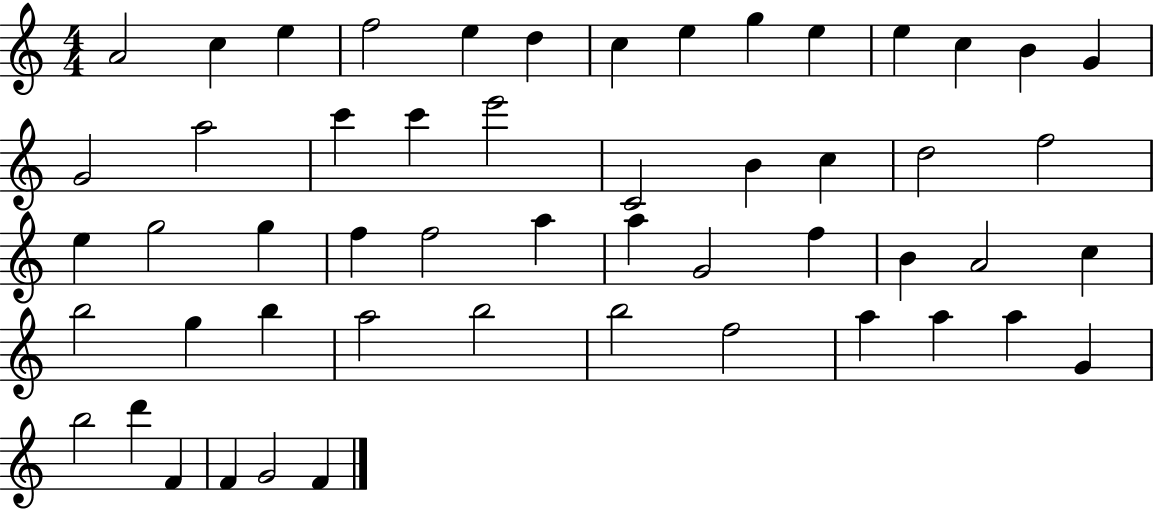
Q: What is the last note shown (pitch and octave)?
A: F4